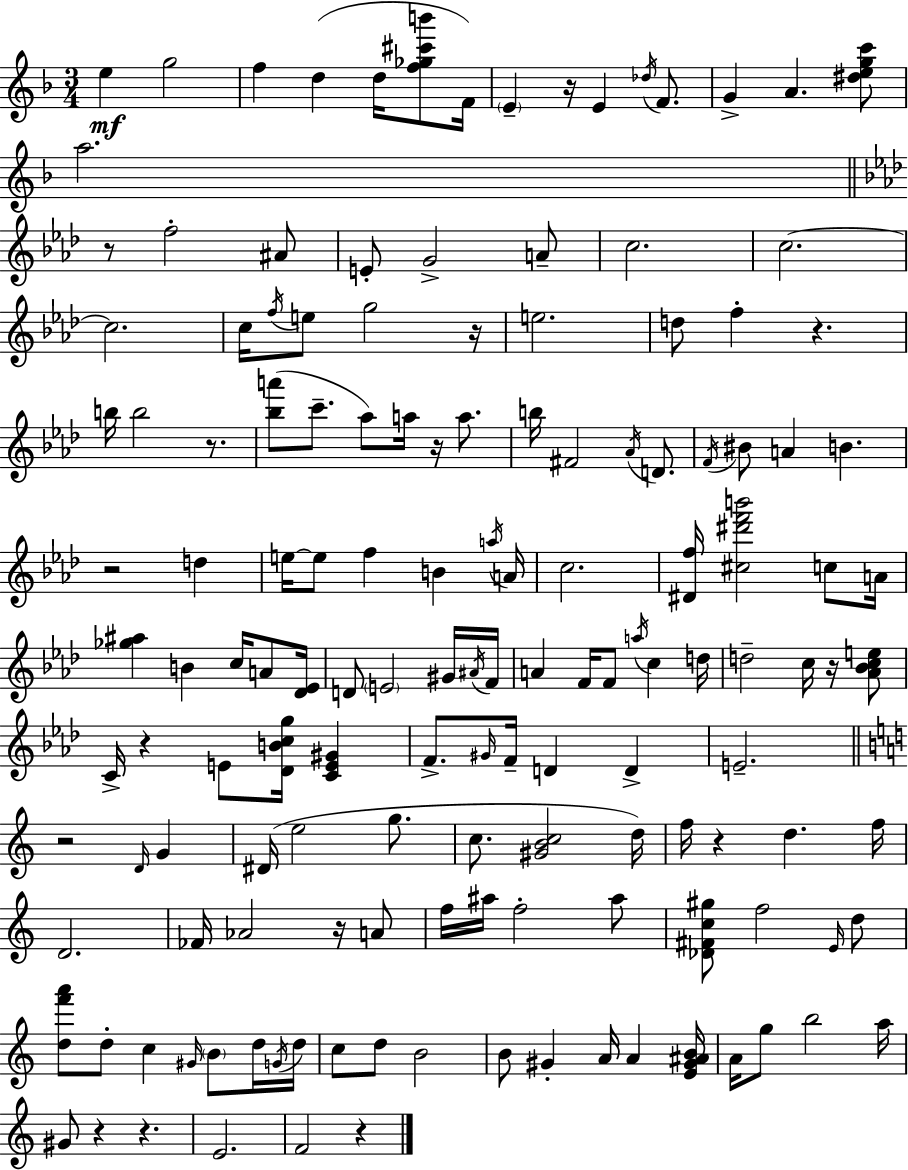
E5/q G5/h F5/q D5/q D5/s [F5,Gb5,C#6,B6]/e F4/s E4/q R/s E4/q {Db5/s} F4/e. G4/q A4/q. [D#5,E5,G5,C6]/e A5/h. R/e F5/h A#4/e E4/e G4/h A4/e C5/h. C5/h. C5/h. C5/s {F5/s} E5/e G5/h R/s E5/h. D5/e F5/q R/q. B5/s B5/h R/e. [Bb5,A6]/e C6/e. Ab5/e A5/s R/s A5/e. B5/s F#4/h {Ab4/s} D4/e. {F4/s} B#4/e A4/q B4/q. R/h D5/q E5/s E5/e F5/q B4/q {A5/s} A4/s C5/h. [D#4,F5]/s [C#5,D#6,F6,B6]/h C5/e A4/s [Gb5,A#5]/q B4/q C5/s A4/e [Db4,Eb4]/s D4/e E4/h G#4/s {A#4/s} F4/s A4/q F4/s F4/e {A5/s} C5/q D5/s D5/h C5/s R/s [Ab4,Bb4,C5,E5]/e C4/s R/q E4/e [Db4,B4,C5,G5]/s [C4,E4,G#4]/q F4/e. {G#4/s} F4/s D4/q D4/q E4/h. R/h {D4/s} G4/q D#4/s E5/h G5/e. C5/e. [G#4,B4,C5]/h D5/s F5/s R/q D5/q. F5/s D4/h. Fb4/s Ab4/h R/s A4/e F5/s A#5/s F5/h A#5/e [Db4,F#4,C5,G#5]/e F5/h {E4/s} D5/e [D5,F6,A6]/e D5/e C5/q {G#4/s} B4/e D5/s {G4/s} D5/s C5/e D5/e B4/h B4/e G#4/q A4/s A4/q [E4,G#4,A#4,B4]/s A4/s G5/e B5/h A5/s G#4/e R/q R/q. E4/h. F4/h R/q